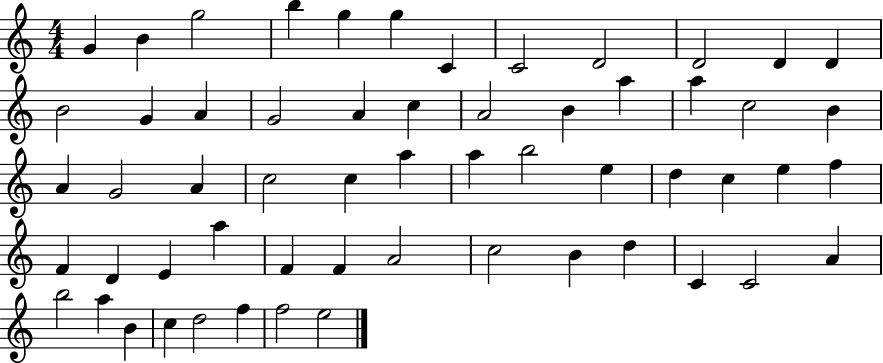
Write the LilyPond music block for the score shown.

{
  \clef treble
  \numericTimeSignature
  \time 4/4
  \key c \major
  g'4 b'4 g''2 | b''4 g''4 g''4 c'4 | c'2 d'2 | d'2 d'4 d'4 | \break b'2 g'4 a'4 | g'2 a'4 c''4 | a'2 b'4 a''4 | a''4 c''2 b'4 | \break a'4 g'2 a'4 | c''2 c''4 a''4 | a''4 b''2 e''4 | d''4 c''4 e''4 f''4 | \break f'4 d'4 e'4 a''4 | f'4 f'4 a'2 | c''2 b'4 d''4 | c'4 c'2 a'4 | \break b''2 a''4 b'4 | c''4 d''2 f''4 | f''2 e''2 | \bar "|."
}